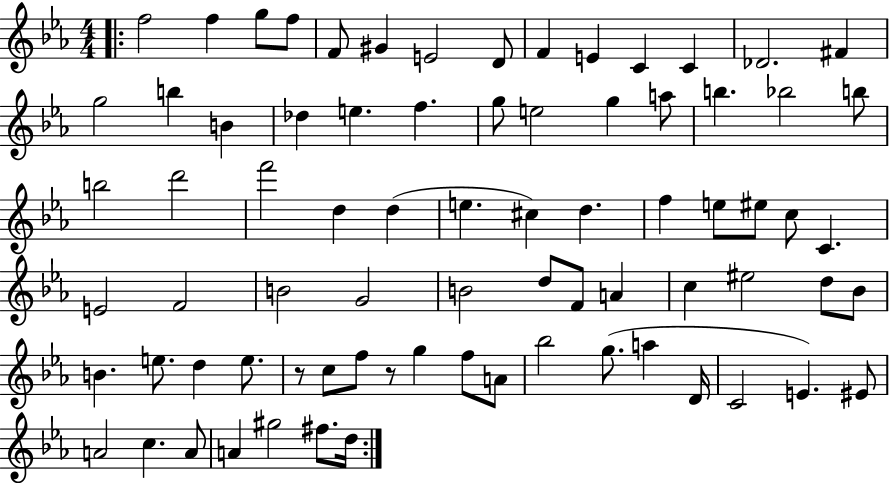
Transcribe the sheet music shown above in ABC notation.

X:1
T:
M:4/4
L:1/8
K:Eb
|: f4 f2 g f | F ^G2 =E4 D | F2 =E2 C2 C2 | _D6 ^F2 |
g4 =b2 =B2 | _d2 =e3 f3 | g =e4 g2 =a | =b3 _b4 =b |
=b4 d'4 | f'4 d2 (d2 | =e3 ^c2) d3 | f2 =e ^e c C3 |
=E4 F4 | =B4 G4 | =B4 d F =A2 | c2 ^e4 d B |
=B3 =e3/2 d2 =e3/2 | z c f z g2 f =A | b4 (g3/2 =a2 D/2 | C4 =E3) ^E |
=A4 c3 =A | =A2 ^g4 ^f3/2 d/2 :|